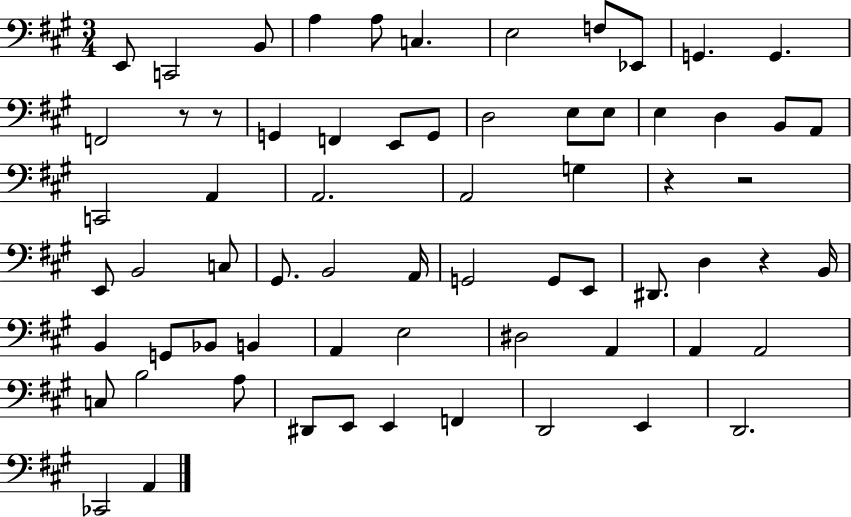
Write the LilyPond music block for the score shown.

{
  \clef bass
  \numericTimeSignature
  \time 3/4
  \key a \major
  e,8 c,2 b,8 | a4 a8 c4. | e2 f8 ees,8 | g,4. g,4. | \break f,2 r8 r8 | g,4 f,4 e,8 g,8 | d2 e8 e8 | e4 d4 b,8 a,8 | \break c,2 a,4 | a,2. | a,2 g4 | r4 r2 | \break e,8 b,2 c8 | gis,8. b,2 a,16 | g,2 g,8 e,8 | dis,8. d4 r4 b,16 | \break b,4 g,8 bes,8 b,4 | a,4 e2 | dis2 a,4 | a,4 a,2 | \break c8 b2 a8 | dis,8 e,8 e,4 f,4 | d,2 e,4 | d,2. | \break ces,2 a,4 | \bar "|."
}